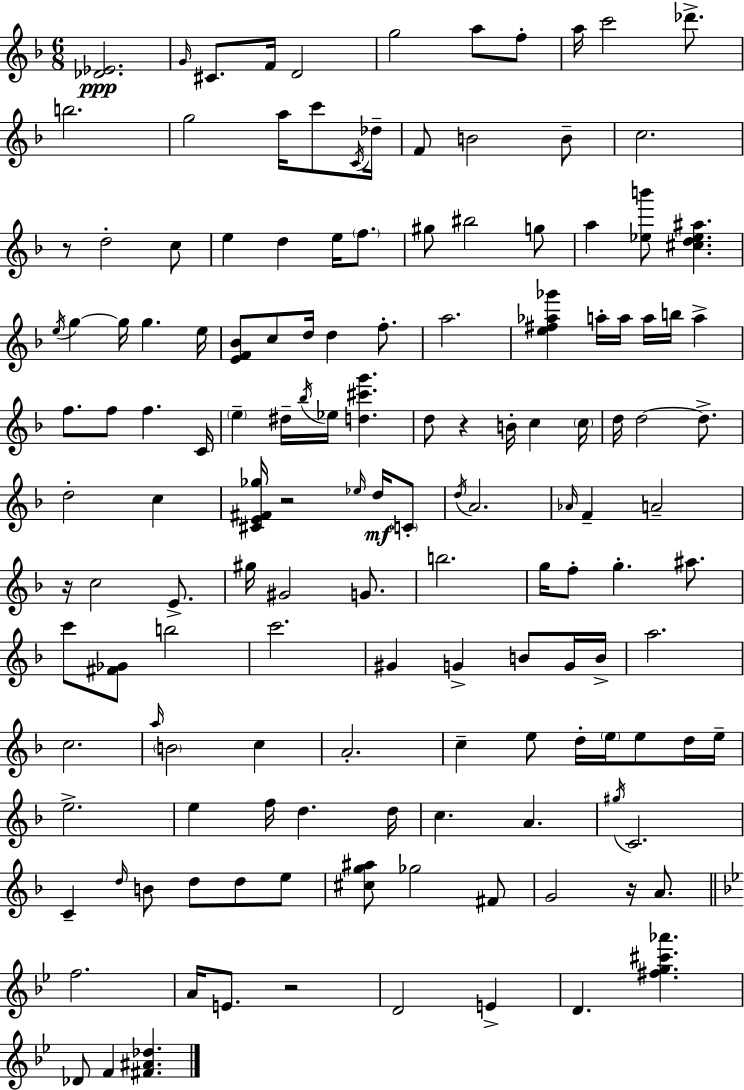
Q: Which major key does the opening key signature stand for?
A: F major